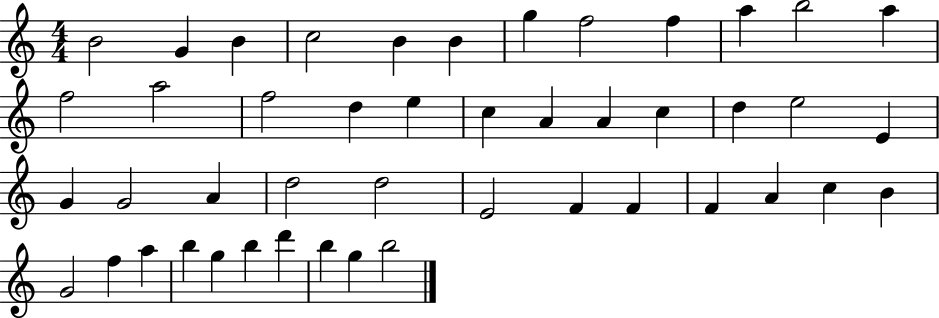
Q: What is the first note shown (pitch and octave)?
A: B4